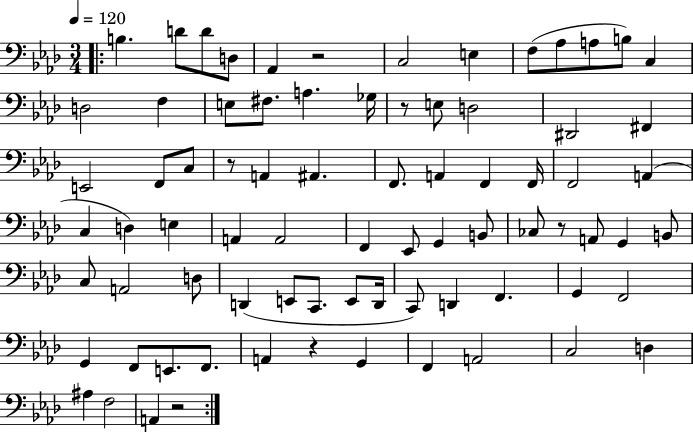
X:1
T:
M:3/4
L:1/8
Q:1/4=120
K:Ab clef=bass
|: =B,3 =D =D =D, | A,,2 z4 | C,4 =E,2 | (F, A, =A, =B,) C,2 |
=D,4 F,2 | =E, ^F,3/2 =A,3 _G,/2 | z =E, =D,4 | ^D,,4 ^F,,2 |
=E,,4 F,, C, | z =A,,2 ^A,,3 | F,,3/2 =A,,2 F,,2 F,,/2 | F,,4 (=A,,2 |
C,2 =D,2) =E,2 | =A,,2 =A,,4 | F,,2 E,, G,,2 =B,, | _C, z =A,, G,,2 =B,, |
C, =A,,4 =D, | (=D,,2 =E,, C,,3/2 =E,, =D,,/2 | C,,) =D,,2 F,,3 | G,,2 F,,4 |
G,,2 F,, =E,,3/2 F,,3/2 | =A,,2 z2 G,,2 | F,,2 =A,,4 | C,4 =D,2 |
^A,2 F,4 | =A,,2 z4 :|